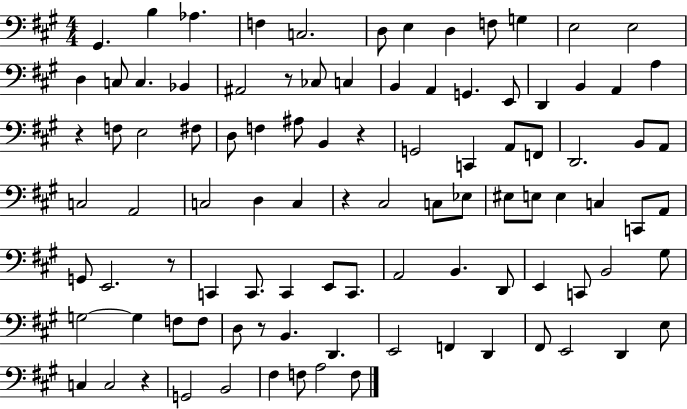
{
  \clef bass
  \numericTimeSignature
  \time 4/4
  \key a \major
  gis,4. b4 aes4. | f4 c2. | d8 e4 d4 f8 g4 | e2 e2 | \break d4 c8 c4. bes,4 | ais,2 r8 ces8 c4 | b,4 a,4 g,4. e,8 | d,4 b,4 a,4 a4 | \break r4 f8 e2 fis8 | d8 f4 ais8 b,4 r4 | g,2 c,4 a,8 f,8 | d,2. b,8 a,8 | \break c2 a,2 | c2 d4 c4 | r4 cis2 c8 ees8 | eis8 e8 e4 c4 c,8 a,8 | \break g,8 e,2. r8 | c,4 c,8. c,4 e,8 c,8. | a,2 b,4. d,8 | e,4 c,8 b,2 gis8 | \break g2~ g4 f8 f8 | d8 r8 b,4. d,4. | e,2 f,4 d,4 | fis,8 e,2 d,4 e8 | \break c4 c2 r4 | g,2 b,2 | fis4 f8 a2 f8 | \bar "|."
}